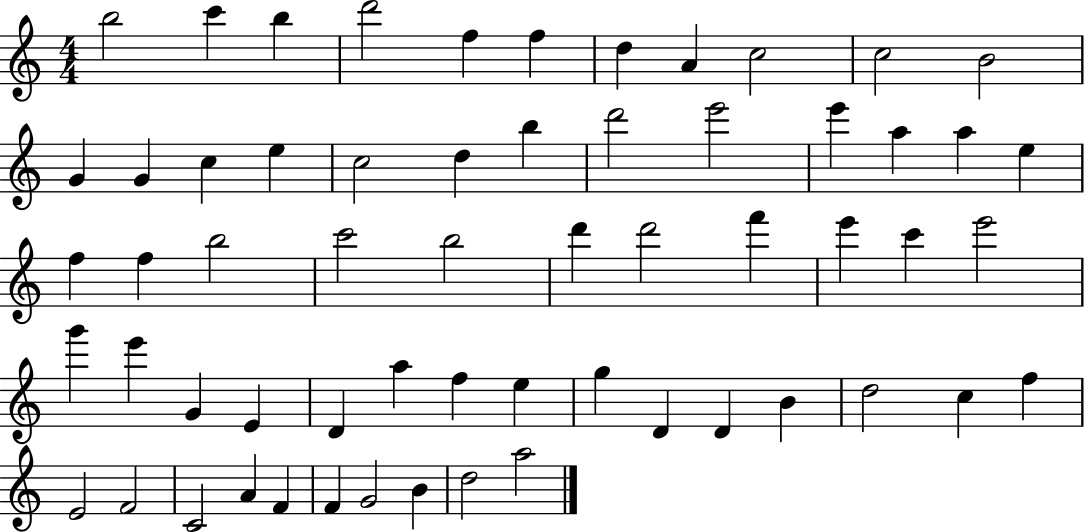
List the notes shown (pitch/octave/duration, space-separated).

B5/h C6/q B5/q D6/h F5/q F5/q D5/q A4/q C5/h C5/h B4/h G4/q G4/q C5/q E5/q C5/h D5/q B5/q D6/h E6/h E6/q A5/q A5/q E5/q F5/q F5/q B5/h C6/h B5/h D6/q D6/h F6/q E6/q C6/q E6/h G6/q E6/q G4/q E4/q D4/q A5/q F5/q E5/q G5/q D4/q D4/q B4/q D5/h C5/q F5/q E4/h F4/h C4/h A4/q F4/q F4/q G4/h B4/q D5/h A5/h